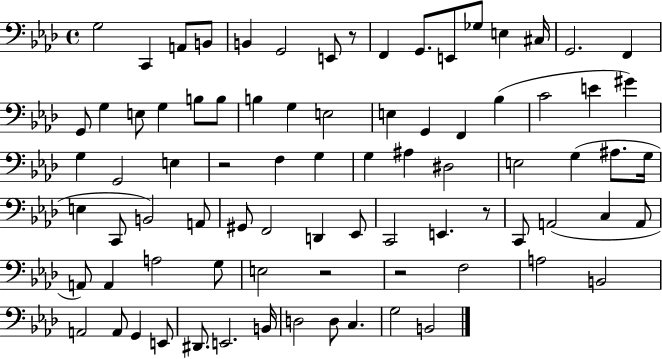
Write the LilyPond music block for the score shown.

{
  \clef bass
  \time 4/4
  \defaultTimeSignature
  \key aes \major
  g2 c,4 a,8 b,8 | b,4 g,2 e,8 r8 | f,4 g,8. e,8 ges8 e4 cis16 | g,2. f,4 | \break g,8 g4 e8 g4 b8 b8 | b4 g4 e2 | e4 g,4 f,4 bes4( | c'2 e'4 gis'4) | \break g4 g,2 e4 | r2 f4 g4 | g4 ais4 dis2 | e2 g4( ais8. g16 | \break e4 c,8 b,2) a,8 | gis,8 f,2 d,4 ees,8 | c,2 e,4. r8 | c,8 a,2( c4 a,8 | \break a,8) a,4 a2 g8 | e2 r2 | r2 f2 | a2 b,2 | \break a,2 a,8 g,4 e,8 | dis,8. e,2. b,16 | d2 d8 c4. | g2 b,2 | \break \bar "|."
}